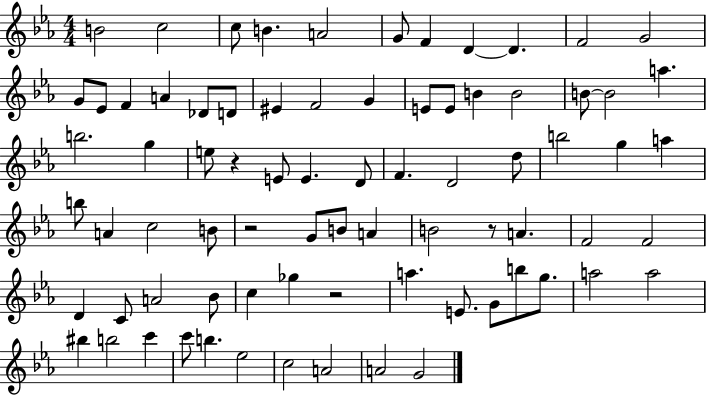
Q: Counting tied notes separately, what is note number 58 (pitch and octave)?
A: E4